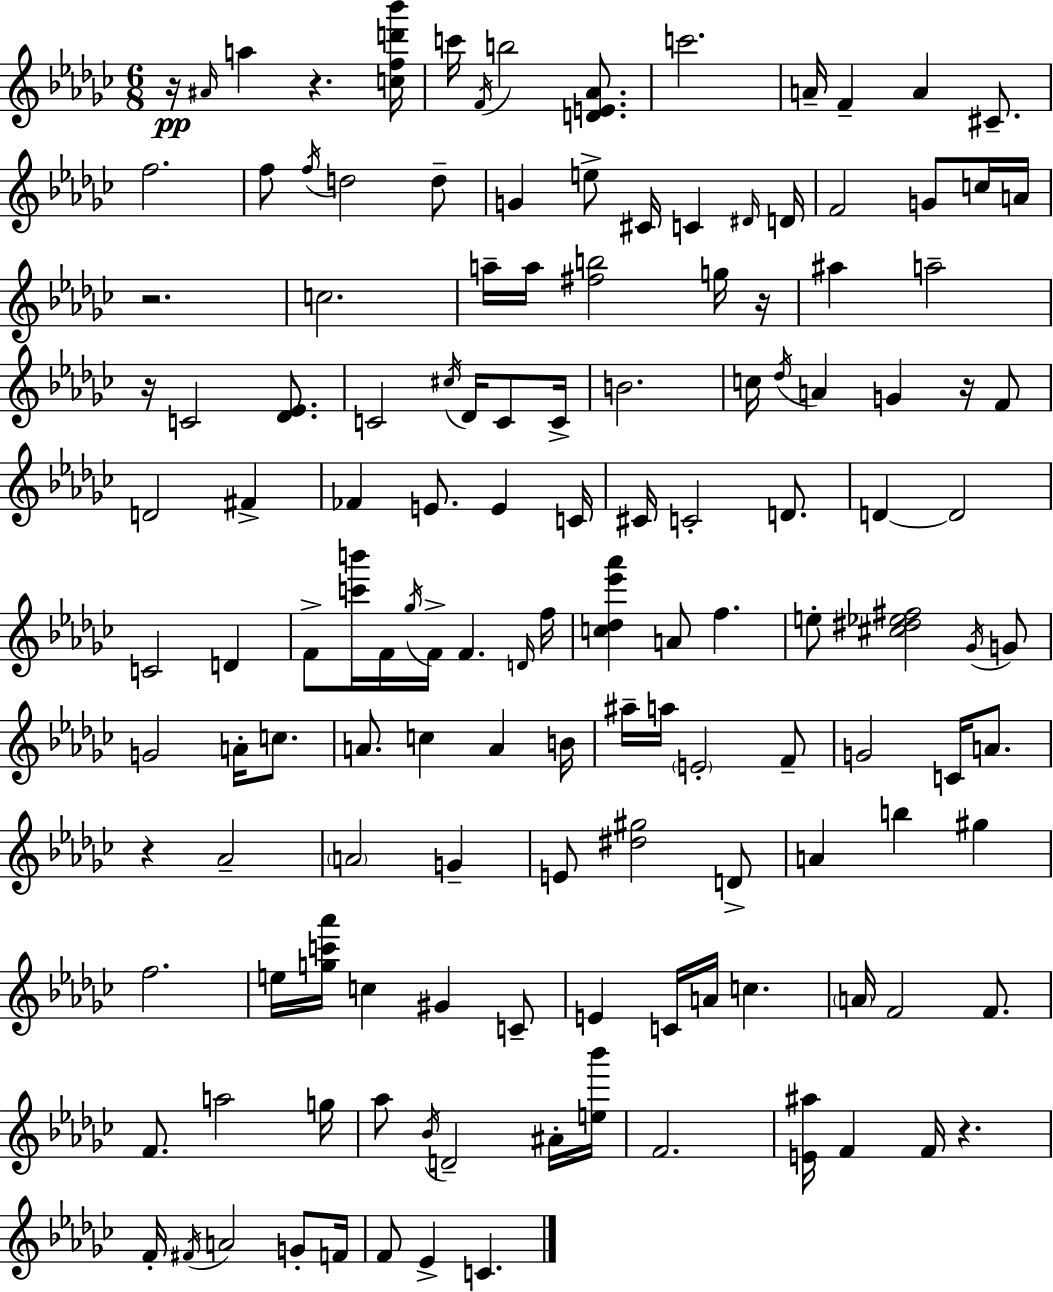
{
  \clef treble
  \numericTimeSignature
  \time 6/8
  \key ees \minor
  r16\pp \grace { ais'16 } a''4 r4. <c'' f'' d''' bes'''>16 | c'''16 \acciaccatura { f'16 } b''2 <d' e' aes'>8. | c'''2. | a'16-- f'4-- a'4 cis'8.-- | \break f''2. | f''8 \acciaccatura { f''16 } d''2 d''8-- | g'4 e''8-> cis'16 c'4 \grace { dis'16 } d'16 | f'2 g'8 c''16 a'16 | \break r2. | c''2. | a''16-- a''16 <fis'' b''>2 g''16 r16 | ais''4 a''2-- | \break r16 c'2 <des' ees'>8. | c'2 \acciaccatura { cis''16 } des'16 c'8 c'16-> | b'2. | c''16 \acciaccatura { des''16 } a'4 g'4 r16 f'8 | \break d'2 fis'4-> | fes'4 e'8. e'4 c'16 | cis'16 c'2-. d'8. | d'4~ d'2 | \break c'2 d'4 | f'8-> <c''' b'''>16 f'16 \acciaccatura { ges''16 } f'16-> f'4. \grace { d'16 } f''16 | <c'' des'' ees''' aes'''>4 a'8 f''4. | e''8-. <cis'' dis'' ees'' fis''>2 \acciaccatura { ges'16 } g'8 | \break g'2 a'16-. c''8. | a'8. c''4 a'4 b'16 | ais''16-- a''16 \parenthesize e'2-. f'8-- | g'2 c'16 a'8. | \break r4 aes'2-- | \parenthesize a'2 g'4-- | e'8 <dis'' gis''>2 d'8-> | a'4 b''4 gis''4 | \break f''2. | e''16 <g'' c''' aes'''>16 c''4 gis'4 c'8-- | e'4 c'16 a'16 c''4. | \parenthesize a'16 f'2 f'8. | \break f'8. a''2 g''16 | aes''8 \acciaccatura { bes'16 } d'2-- ais'16-. <e'' bes'''>16 | f'2. | <e' ais''>16 f'4 f'16 r4. | \break f'16-. \acciaccatura { fis'16 } a'2 g'8-. f'16 | f'8 ees'4-> c'4. | \bar "|."
}